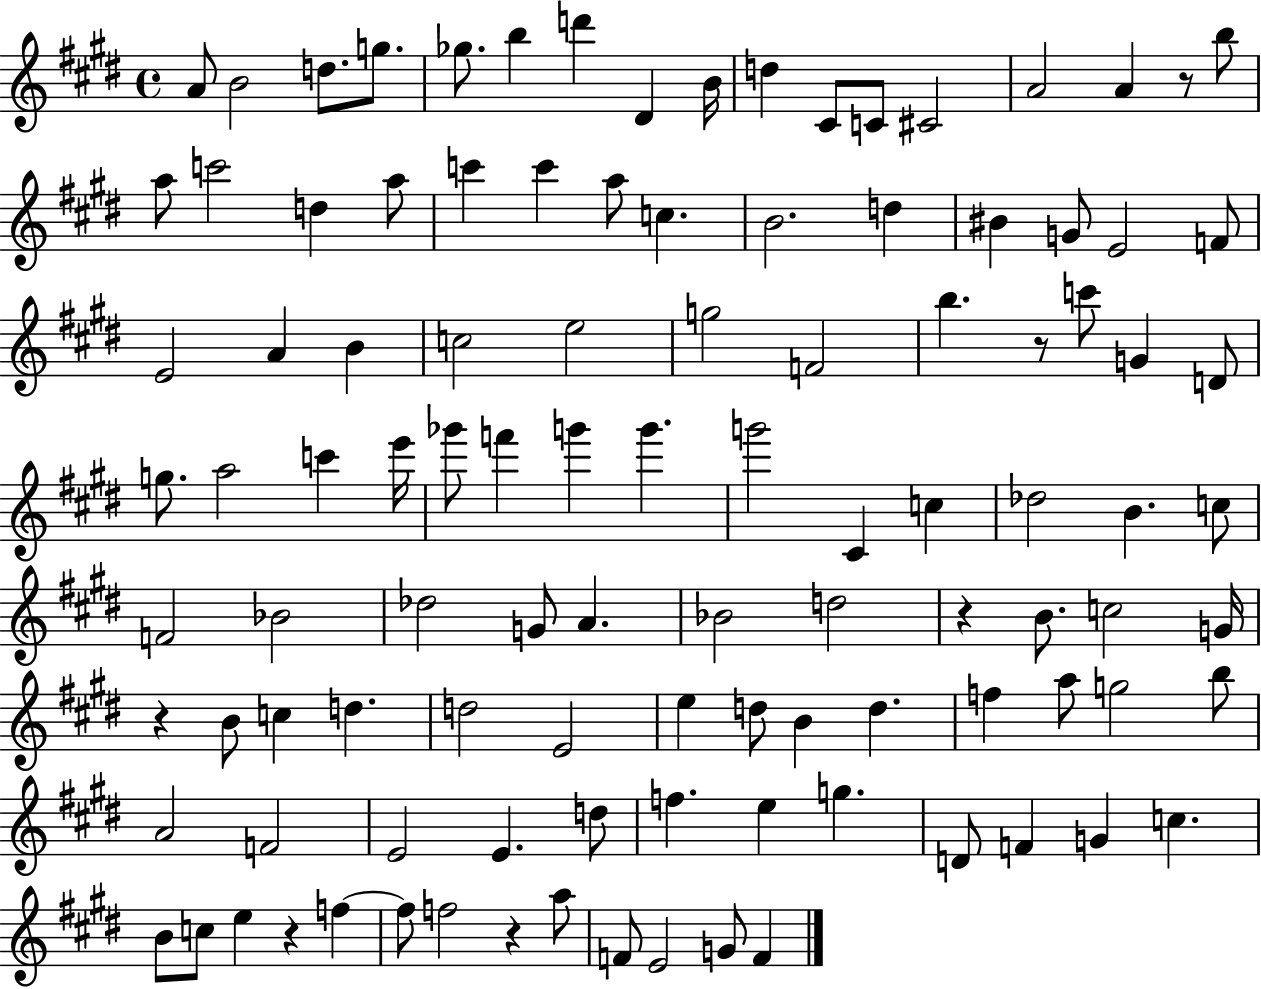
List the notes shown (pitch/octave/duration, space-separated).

A4/e B4/h D5/e. G5/e. Gb5/e. B5/q D6/q D#4/q B4/s D5/q C#4/e C4/e C#4/h A4/h A4/q R/e B5/e A5/e C6/h D5/q A5/e C6/q C6/q A5/e C5/q. B4/h. D5/q B#4/q G4/e E4/h F4/e E4/h A4/q B4/q C5/h E5/h G5/h F4/h B5/q. R/e C6/e G4/q D4/e G5/e. A5/h C6/q E6/s Gb6/e F6/q G6/q G6/q. G6/h C#4/q C5/q Db5/h B4/q. C5/e F4/h Bb4/h Db5/h G4/e A4/q. Bb4/h D5/h R/q B4/e. C5/h G4/s R/q B4/e C5/q D5/q. D5/h E4/h E5/q D5/e B4/q D5/q. F5/q A5/e G5/h B5/e A4/h F4/h E4/h E4/q. D5/e F5/q. E5/q G5/q. D4/e F4/q G4/q C5/q. B4/e C5/e E5/q R/q F5/q F5/e F5/h R/q A5/e F4/e E4/h G4/e F4/q